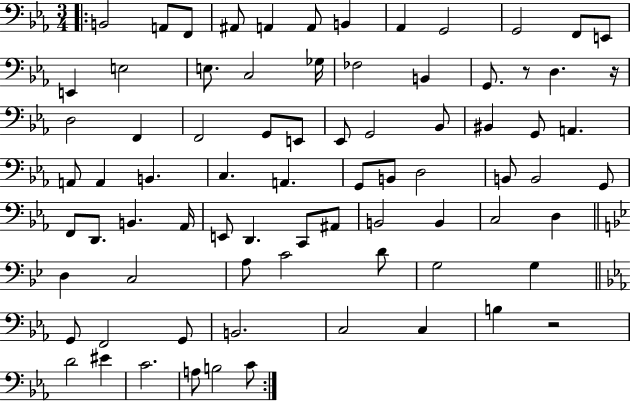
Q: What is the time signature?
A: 3/4